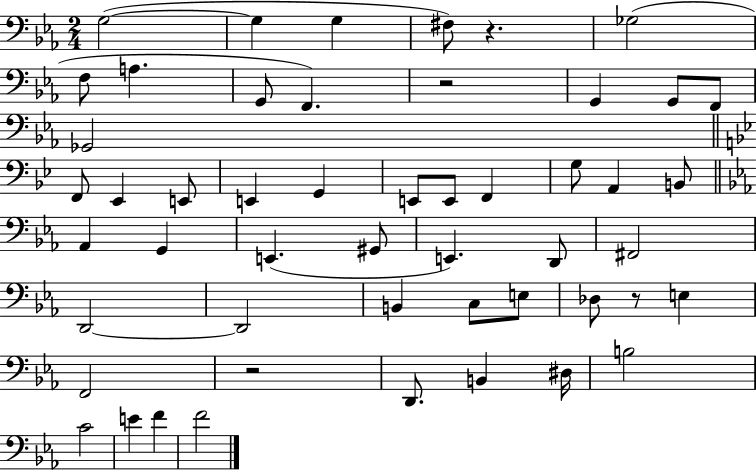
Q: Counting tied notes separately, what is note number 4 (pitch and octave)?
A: F#3